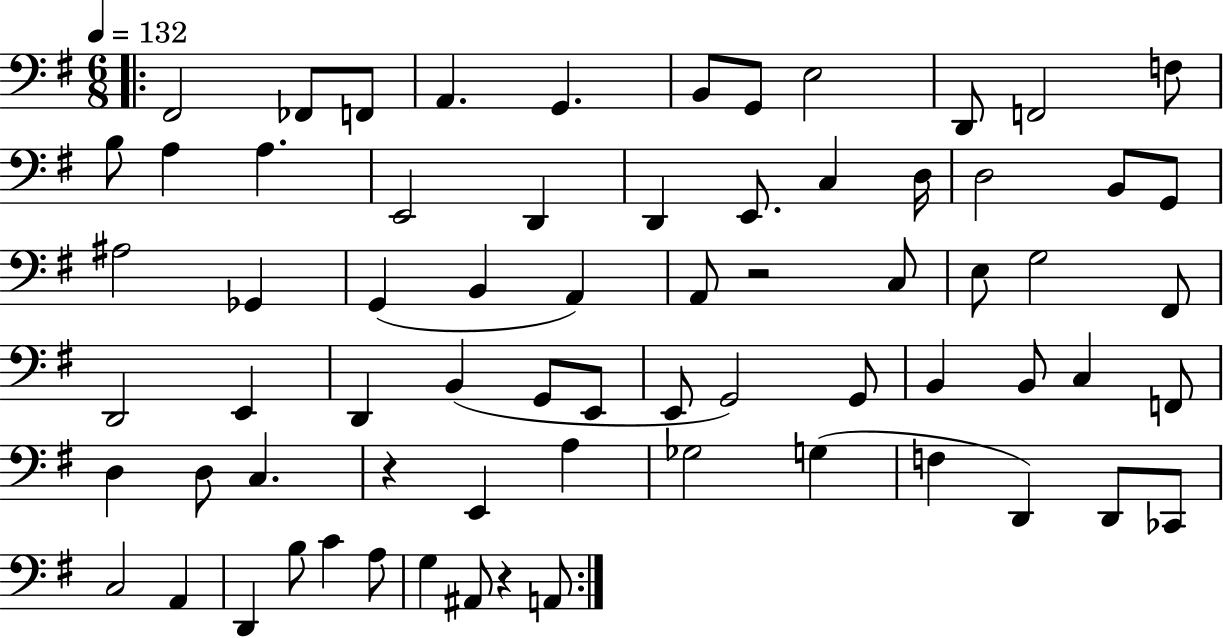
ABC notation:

X:1
T:
M:6/8
L:1/8
Q:1/4=132
K:G clef=bass
|: F,,4 _F,, =F,, | A,,3 G,,3 | B,, G,, E,4 | D,, =F,,4 =F, |
B, A,2 A,3 | E,,4 D,,2 | D,,2 E,,3/2 C,2 D,/2 | D,4 B,, G,, |
^A,4 _G,,2 | (G,,2 B,,2 A,,2) | A,, z4 C, | E, G,4 F,, |
D,,4 E,,2 | D,,2 (B,,2 G,, E,, | E,, G,,4) G,, | B,,2 B,, C,2 =F,, |
D,2 D, C,3 | z2 E,,2 A,2 | _G,4 (=G,2 | =F,2 D,,2) D,, _C,, |
C,4 A,,2 | D,,2 B, C2 A, | G,2 ^A,, z2 =A,, :|